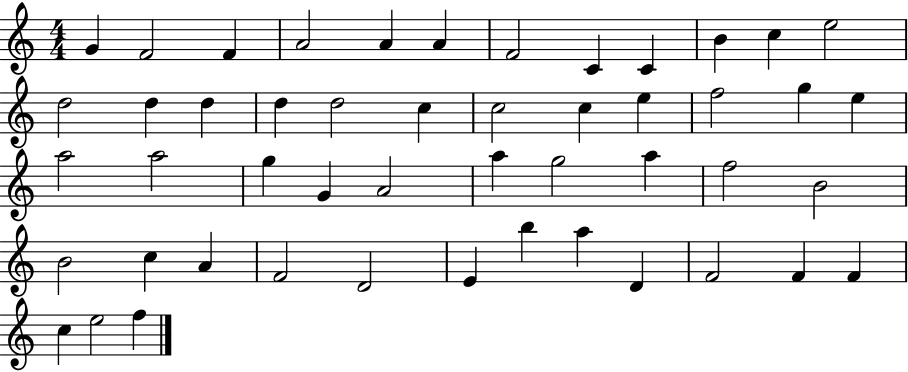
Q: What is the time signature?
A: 4/4